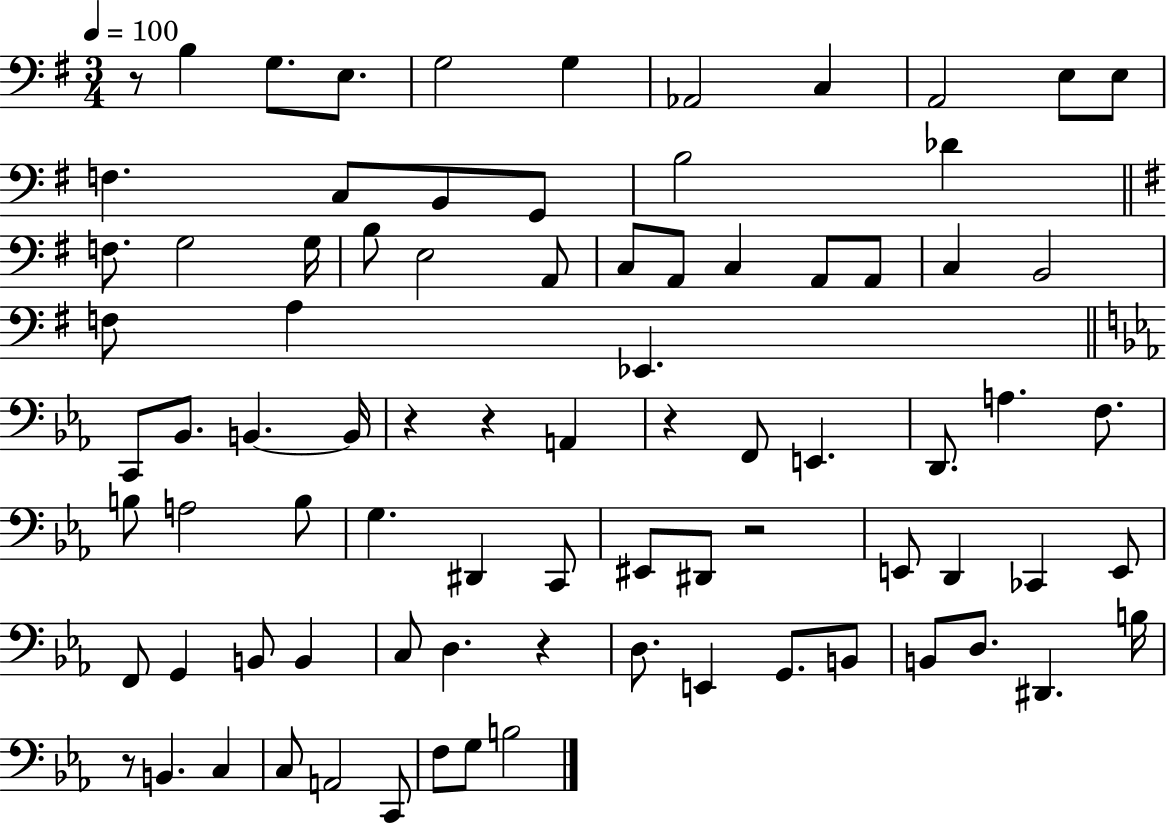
R/e B3/q G3/e. E3/e. G3/h G3/q Ab2/h C3/q A2/h E3/e E3/e F3/q. C3/e B2/e G2/e B3/h Db4/q F3/e. G3/h G3/s B3/e E3/h A2/e C3/e A2/e C3/q A2/e A2/e C3/q B2/h F3/e A3/q Eb2/q. C2/e Bb2/e. B2/q. B2/s R/q R/q A2/q R/q F2/e E2/q. D2/e. A3/q. F3/e. B3/e A3/h B3/e G3/q. D#2/q C2/e E#2/e D#2/e R/h E2/e D2/q Cb2/q E2/e F2/e G2/q B2/e B2/q C3/e D3/q. R/q D3/e. E2/q G2/e. B2/e B2/e D3/e. D#2/q. B3/s R/e B2/q. C3/q C3/e A2/h C2/e F3/e G3/e B3/h